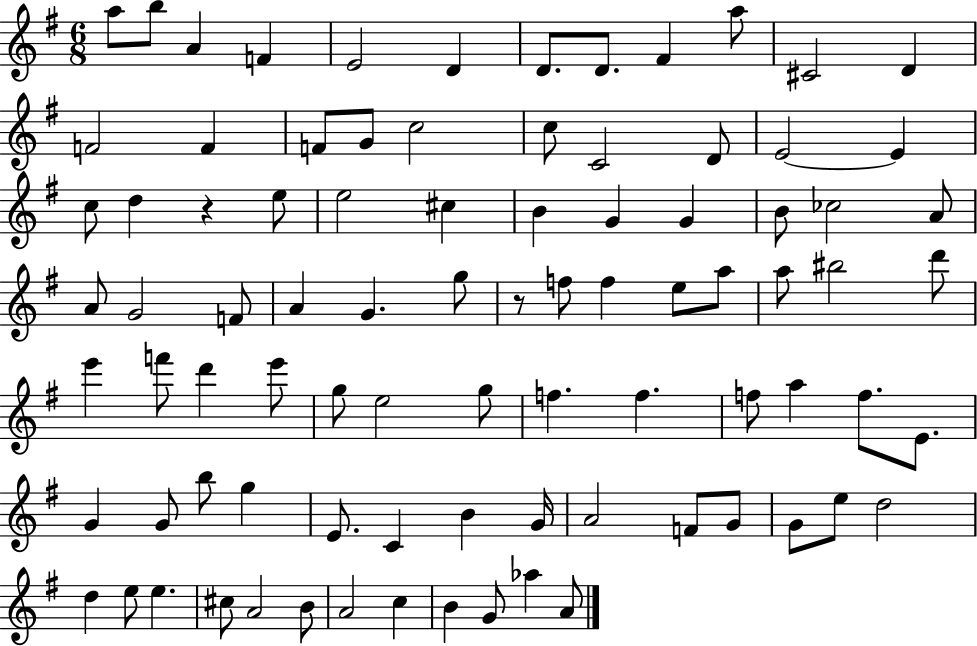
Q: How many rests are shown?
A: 2